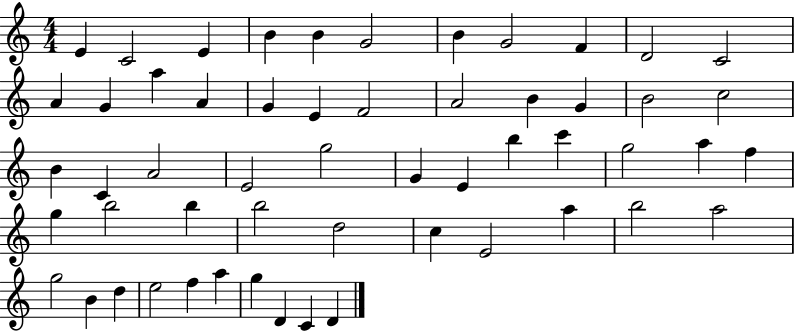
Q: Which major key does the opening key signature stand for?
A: C major